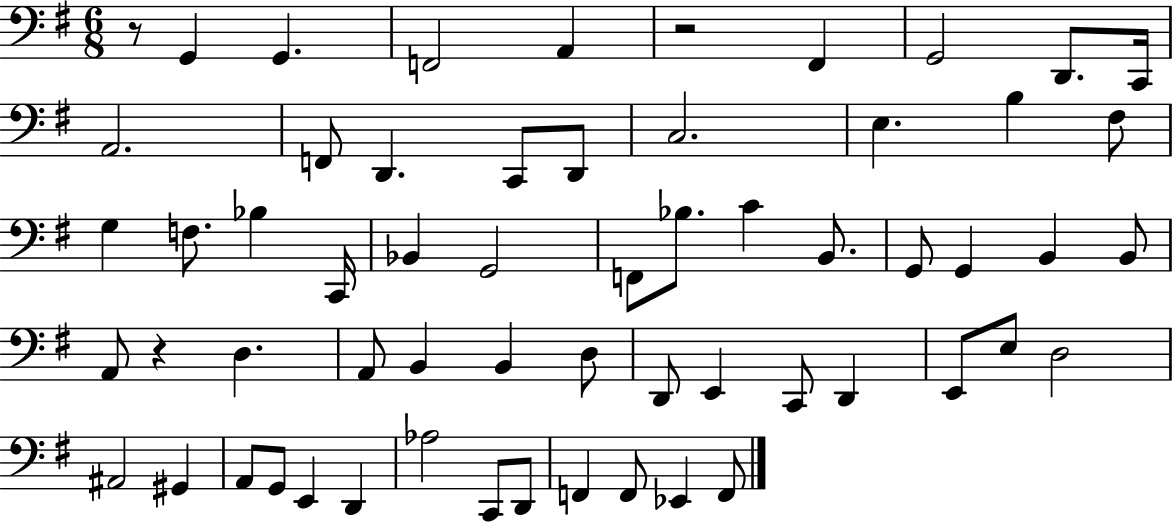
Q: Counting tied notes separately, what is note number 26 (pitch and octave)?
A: C4